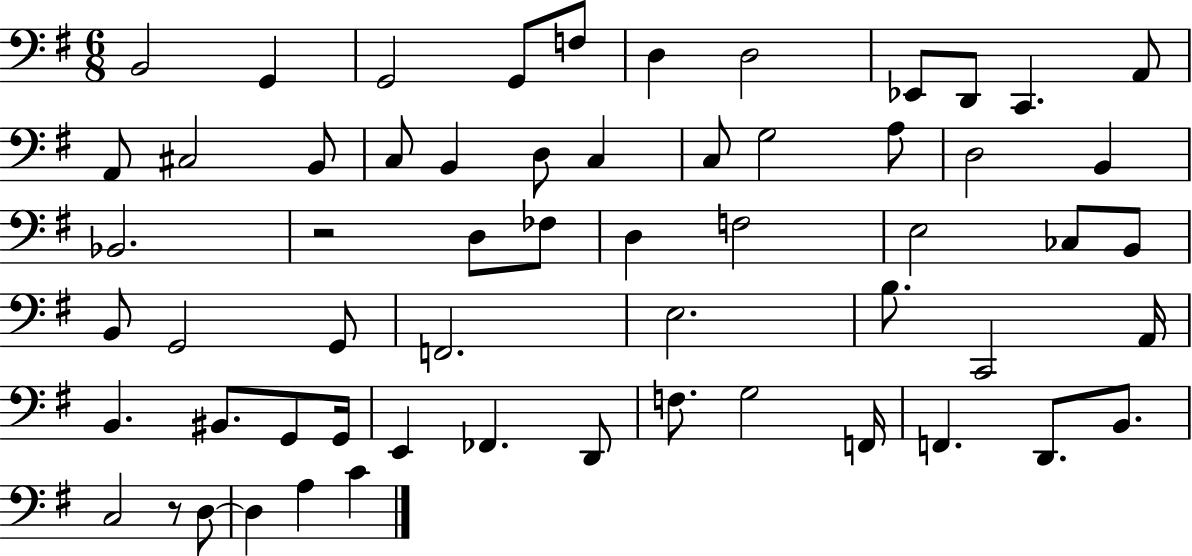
X:1
T:
M:6/8
L:1/8
K:G clef=bass
B,,4 G,,2 | G,,4 G,, =F, | D,2 D,4 | _E,, D,, C,,3 A,, |
A,, ^C,4 B,, | C, B,,2 D, C,2 | C, G,4 A, | D,4 B,,2 |
_B,,6 | z4 D, _F, | D,2 =F,4 | E,4 _C, B,, |
B,, G,,4 G,, | =F,,6 | E,6 | B,3/2 C,,4 A,,/2 |
B,,3 ^B,,3/2 G,, G,,/2 | E,,2 _F,,3 D,, | =F,3/2 G,4 =F,,/2 | =F,,3 D,,3/2 B,,3/2 |
C,4 z D,- | D,2 A,2 C2 |]